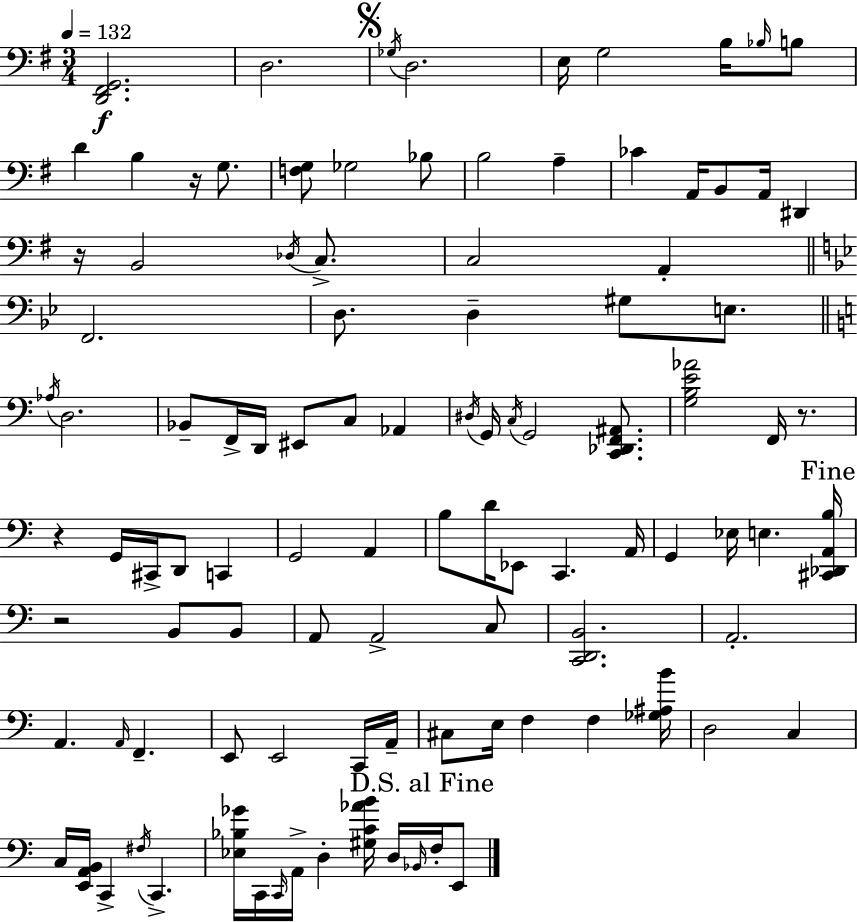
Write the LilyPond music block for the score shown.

{
  \clef bass
  \numericTimeSignature
  \time 3/4
  \key e \minor
  \tempo 4 = 132
  <d, fis, g,>2.\f | d2. | \mark \markup { \musicglyph "scripts.segno" } \acciaccatura { ges16 } d2. | e16 g2 b16 \grace { bes16 } b8 | \break d'4 b4 r16 g8. | <f g>8 ges2 bes8 | b2 a4-- | ces'4 a,16 b,8 a,16 dis,4 | \break r16 b,2 \acciaccatura { des16 } c8.-> | c2 a,4-. | \bar "||" \break \key bes \major f,2. | d8. d4-- gis8 e8. | \bar "||" \break \key c \major \acciaccatura { aes16 } d2. | bes,8-- f,16-> d,16 eis,8 c8 aes,4 | \acciaccatura { dis16 } g,16 \acciaccatura { c16 } g,2 <c, des, f, ais,>8. | <g b e' aes'>2 f,16 r8. | \break r4 g,16 cis,16-> d,8 c,4 | g,2 a,4 | b8 d'16 ees,8 c,4. a,16 | g,4 ees16 e4. <cis, des, a, b>16 | \break \once \override Score.RehearsalMark.break-visibility = #begin-of-line-invisible \once \override Score.RehearsalMark.self-alignment-X = #RIGHT \mark "Fine" r2 b,8 b,8 | a,8 a,2-> c8 | <c, d, b,>2. | a,2.-. | \break a,4. \grace { a,16 } f,4.-- | e,8 e,2 c,16 a,16-- | cis8 e16 f4 f4 <ges ais b'>16 | d2 c4 | \break c16 <e, a, b,>16 c,4-> \acciaccatura { fis16 } c,4.-> | <ees bes ges'>16 c,16 \grace { c,16 } a,16-> d4-. <gis c' aes' b'>16 d16 \grace { bes,16 } f16-. e,8 | \once \override Score.RehearsalMark.break-visibility = #begin-of-line-invisible \once \override Score.RehearsalMark.self-alignment-X = #RIGHT \mark "D.S. al Fine" \bar "|."
}